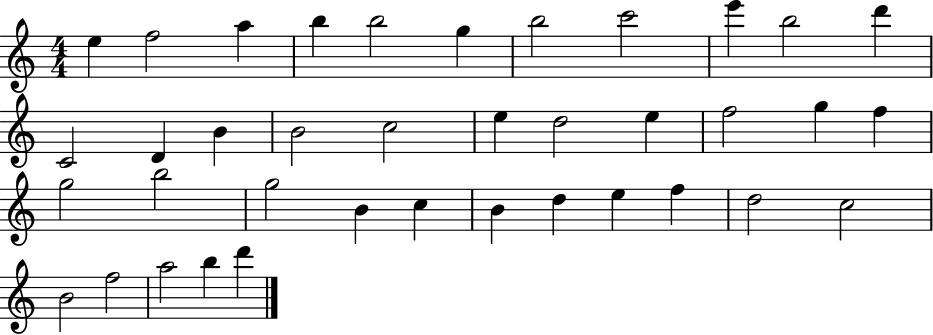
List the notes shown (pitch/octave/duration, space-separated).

E5/q F5/h A5/q B5/q B5/h G5/q B5/h C6/h E6/q B5/h D6/q C4/h D4/q B4/q B4/h C5/h E5/q D5/h E5/q F5/h G5/q F5/q G5/h B5/h G5/h B4/q C5/q B4/q D5/q E5/q F5/q D5/h C5/h B4/h F5/h A5/h B5/q D6/q